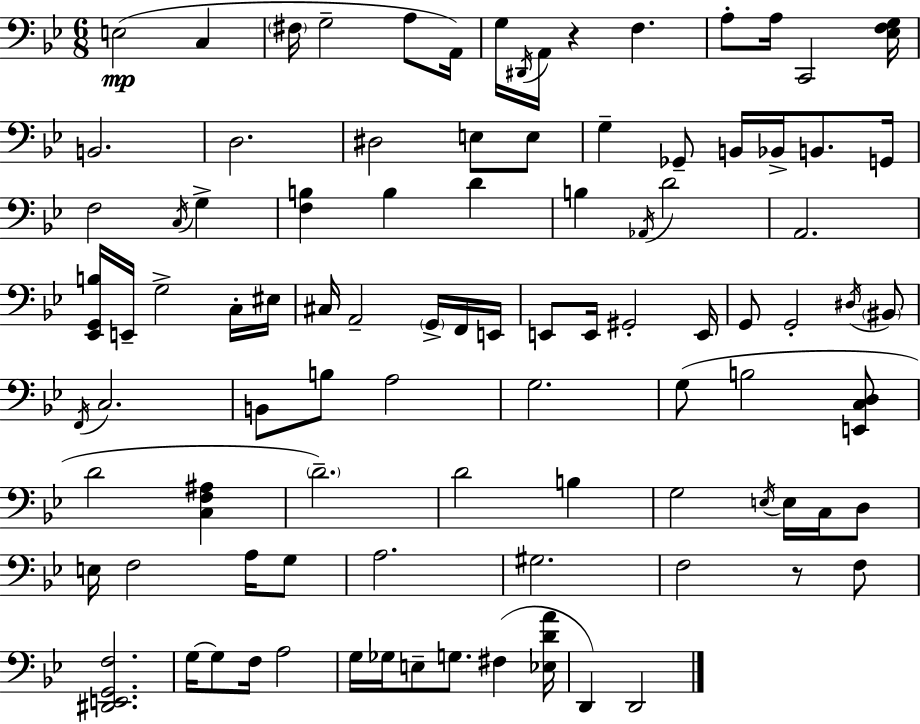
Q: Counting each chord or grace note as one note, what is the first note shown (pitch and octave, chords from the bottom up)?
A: E3